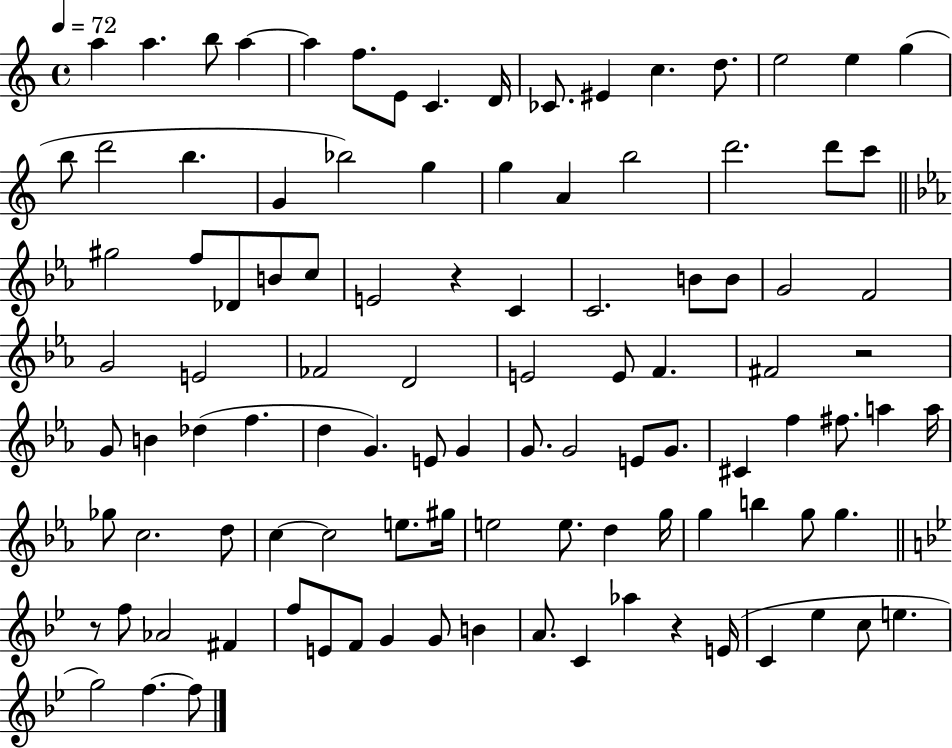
A5/q A5/q. B5/e A5/q A5/q F5/e. E4/e C4/q. D4/s Cb4/e. E#4/q C5/q. D5/e. E5/h E5/q G5/q B5/e D6/h B5/q. G4/q Bb5/h G5/q G5/q A4/q B5/h D6/h. D6/e C6/e G#5/h F5/e Db4/e B4/e C5/e E4/h R/q C4/q C4/h. B4/e B4/e G4/h F4/h G4/h E4/h Fb4/h D4/h E4/h E4/e F4/q. F#4/h R/h G4/e B4/q Db5/q F5/q. D5/q G4/q. E4/e G4/q G4/e. G4/h E4/e G4/e. C#4/q F5/q F#5/e. A5/q A5/s Gb5/e C5/h. D5/e C5/q C5/h E5/e. G#5/s E5/h E5/e. D5/q G5/s G5/q B5/q G5/e G5/q. R/e F5/e Ab4/h F#4/q F5/e E4/e F4/e G4/q G4/e B4/q A4/e. C4/q Ab5/q R/q E4/s C4/q Eb5/q C5/e E5/q. G5/h F5/q. F5/e